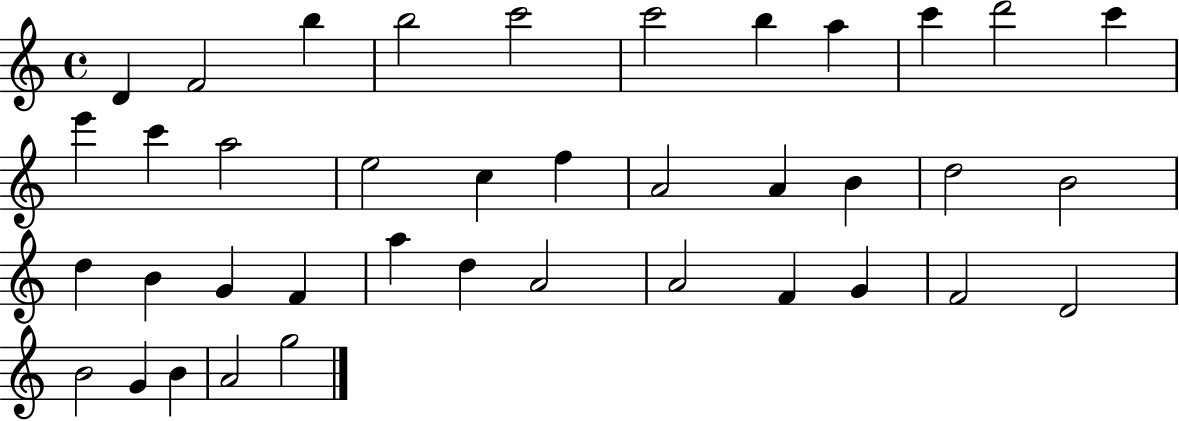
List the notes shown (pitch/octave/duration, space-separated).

D4/q F4/h B5/q B5/h C6/h C6/h B5/q A5/q C6/q D6/h C6/q E6/q C6/q A5/h E5/h C5/q F5/q A4/h A4/q B4/q D5/h B4/h D5/q B4/q G4/q F4/q A5/q D5/q A4/h A4/h F4/q G4/q F4/h D4/h B4/h G4/q B4/q A4/h G5/h